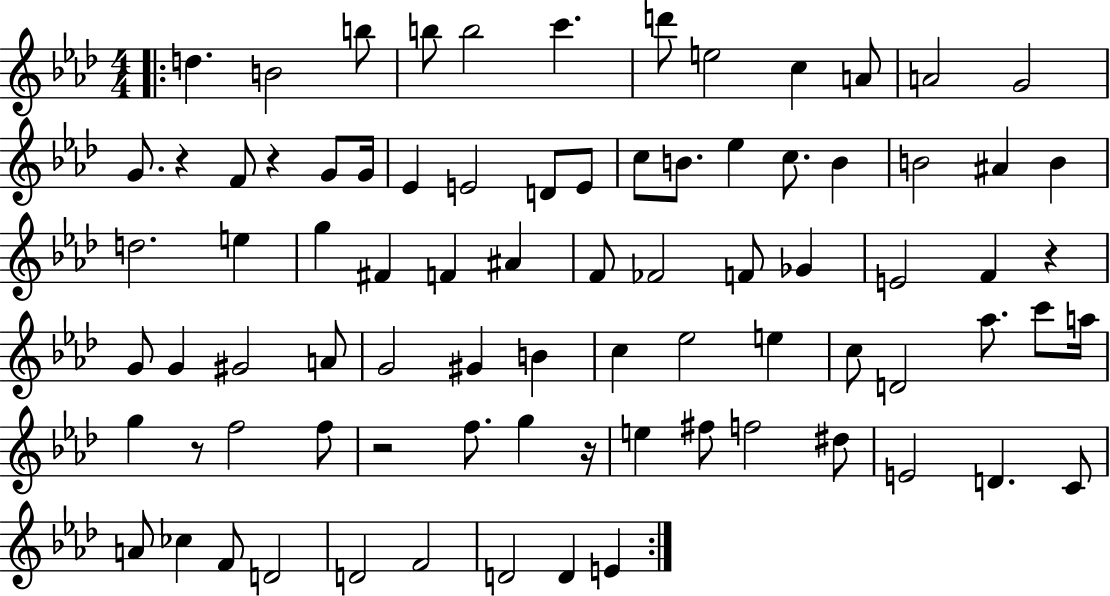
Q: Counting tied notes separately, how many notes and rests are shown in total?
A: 82